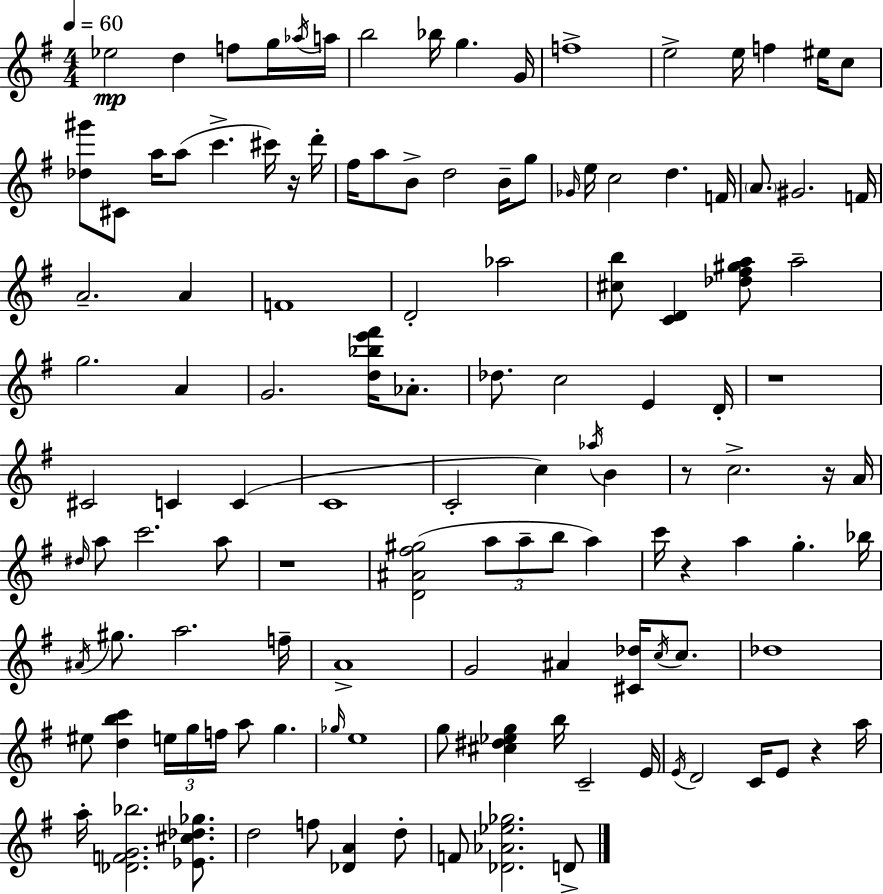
{
  \clef treble
  \numericTimeSignature
  \time 4/4
  \key e \minor
  \tempo 4 = 60
  ees''2\mp d''4 f''8 g''16 \acciaccatura { aes''16 } a''16 | b''2 bes''16 g''4. g'16 | f''1-> | e''2-> e''16 f''4 eis''16 c''8 | \break <des'' gis'''>8 cis'8 a''16 a''8( c'''4.-> cis'''16) r16 d'''16-. | fis''16 a''8 b'8-> d''2 b'16-- g''8 | \grace { ges'16 } e''16 c''2 d''4. f'16 | \parenthesize a'8. gis'2. f'16 | \break a'2.-- a'4 | f'1 | d'2-. aes''2 | <cis'' b''>8 <c' d'>4 <des'' fis'' gis'' a''>8 a''2-- | \break g''2. a'4 | g'2. <d'' bes'' e''' fis'''>16 aes'8.-. | des''8. c''2 e'4 d'16-. | r1 | \break cis'2 c'4 c'4( | c'1 | c'2-. c''4) \acciaccatura { aes''16 } b'4 | r8 c''2.-> r16 a'16 | \break \grace { dis''16 } a''8 c'''2. a''8 | r1 | <d' ais' fis'' gis''>2( \tuplet 3/2 { a''8 a''8-- b''8 } a''4) | c'''16 r4 a''4 g''4.-. bes''16 | \break \acciaccatura { ais'16 } gis''8. a''2. f''16-- | a'1-> | g'2 ais'4 <cis' des''>16 \acciaccatura { c''16 } c''8. | des''1 | \break eis''8 <d'' b'' c'''>4 \tuplet 3/2 { e''16 g''16 f''16 } a''8 g''4. | \grace { ges''16 } e''1 | g''8 <cis'' dis'' ees'' g''>4 b''16 c'2-- e'16 | \acciaccatura { e'16 } d'2 c'16 e'8 r4 a''16 | \break a''16-. <des' f' g' bes''>2. <ees' cis'' des'' ges''>8. | d''2 f''8 <des' a'>4 d''8-. | f'8 <des' aes' ees'' ges''>2. d'8-> | \bar "|."
}